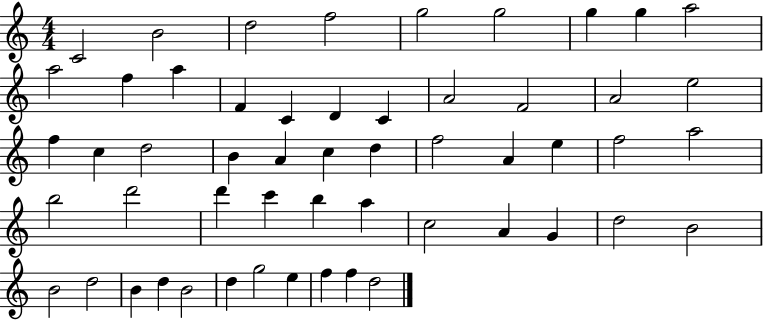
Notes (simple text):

C4/h B4/h D5/h F5/h G5/h G5/h G5/q G5/q A5/h A5/h F5/q A5/q F4/q C4/q D4/q C4/q A4/h F4/h A4/h E5/h F5/q C5/q D5/h B4/q A4/q C5/q D5/q F5/h A4/q E5/q F5/h A5/h B5/h D6/h D6/q C6/q B5/q A5/q C5/h A4/q G4/q D5/h B4/h B4/h D5/h B4/q D5/q B4/h D5/q G5/h E5/q F5/q F5/q D5/h